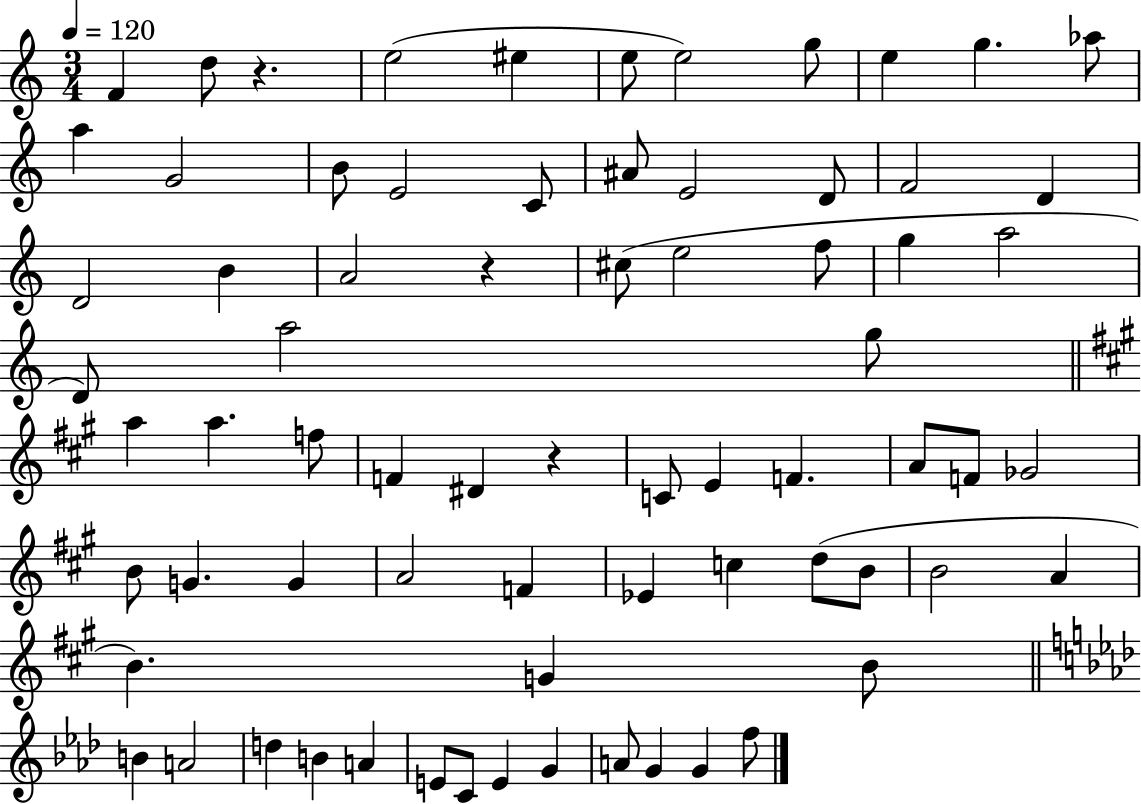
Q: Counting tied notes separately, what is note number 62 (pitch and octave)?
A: E4